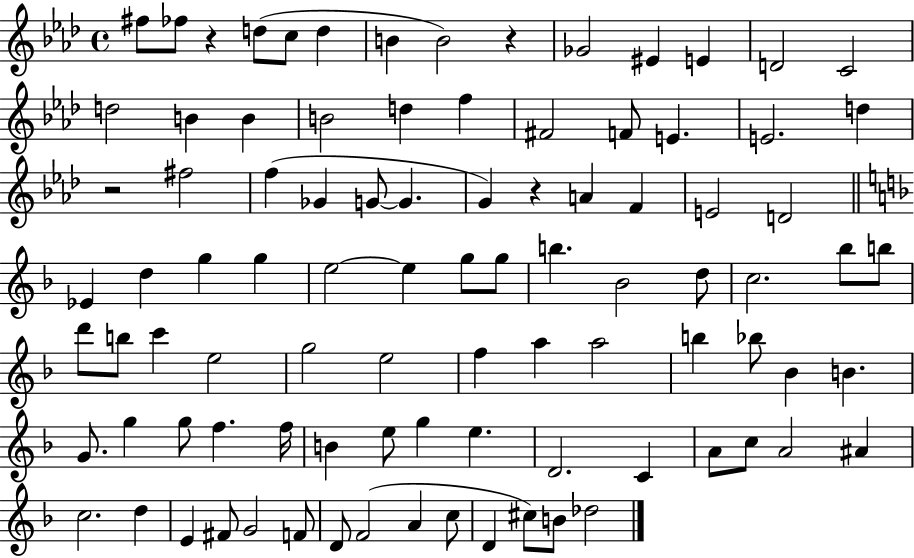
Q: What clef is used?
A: treble